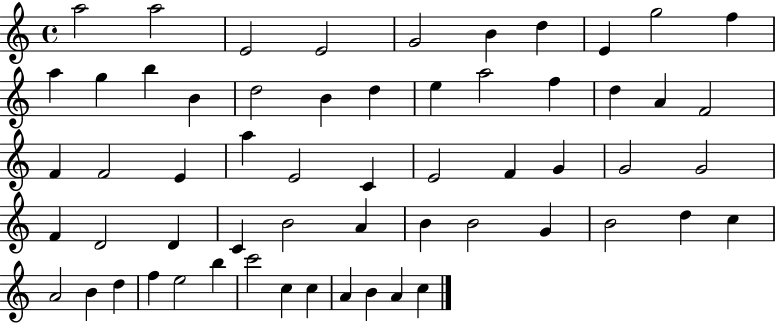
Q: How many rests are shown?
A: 0